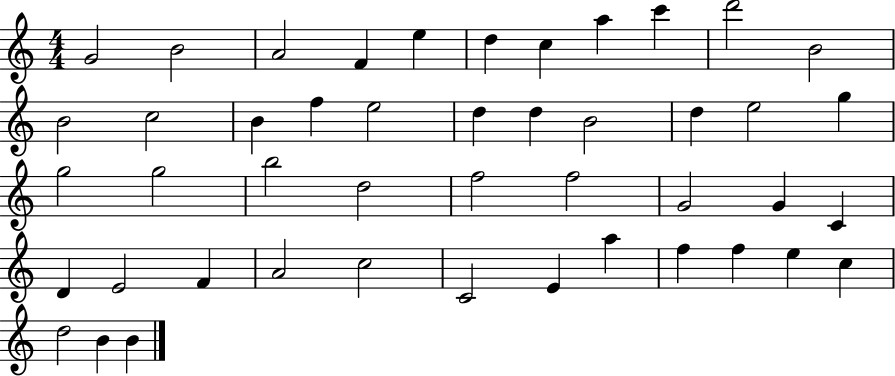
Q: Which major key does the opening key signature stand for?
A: C major